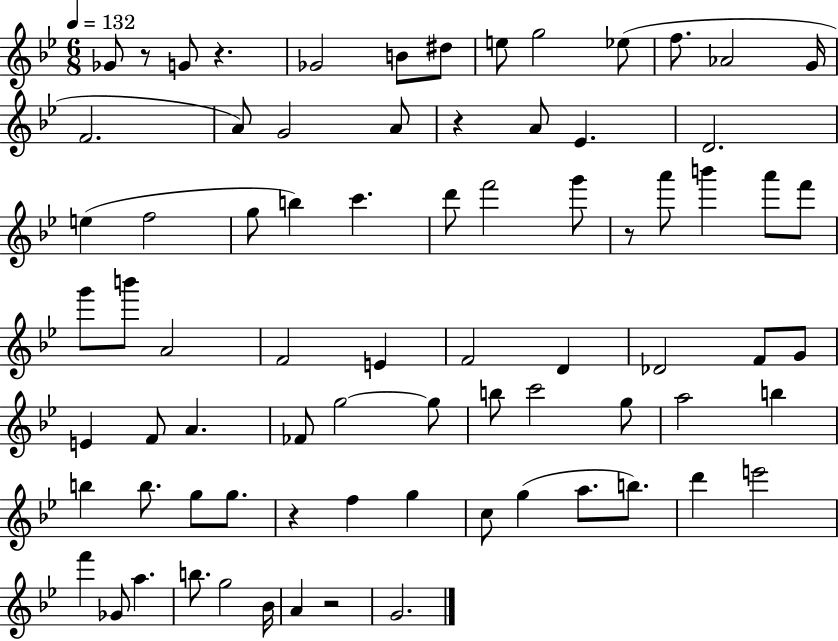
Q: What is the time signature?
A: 6/8